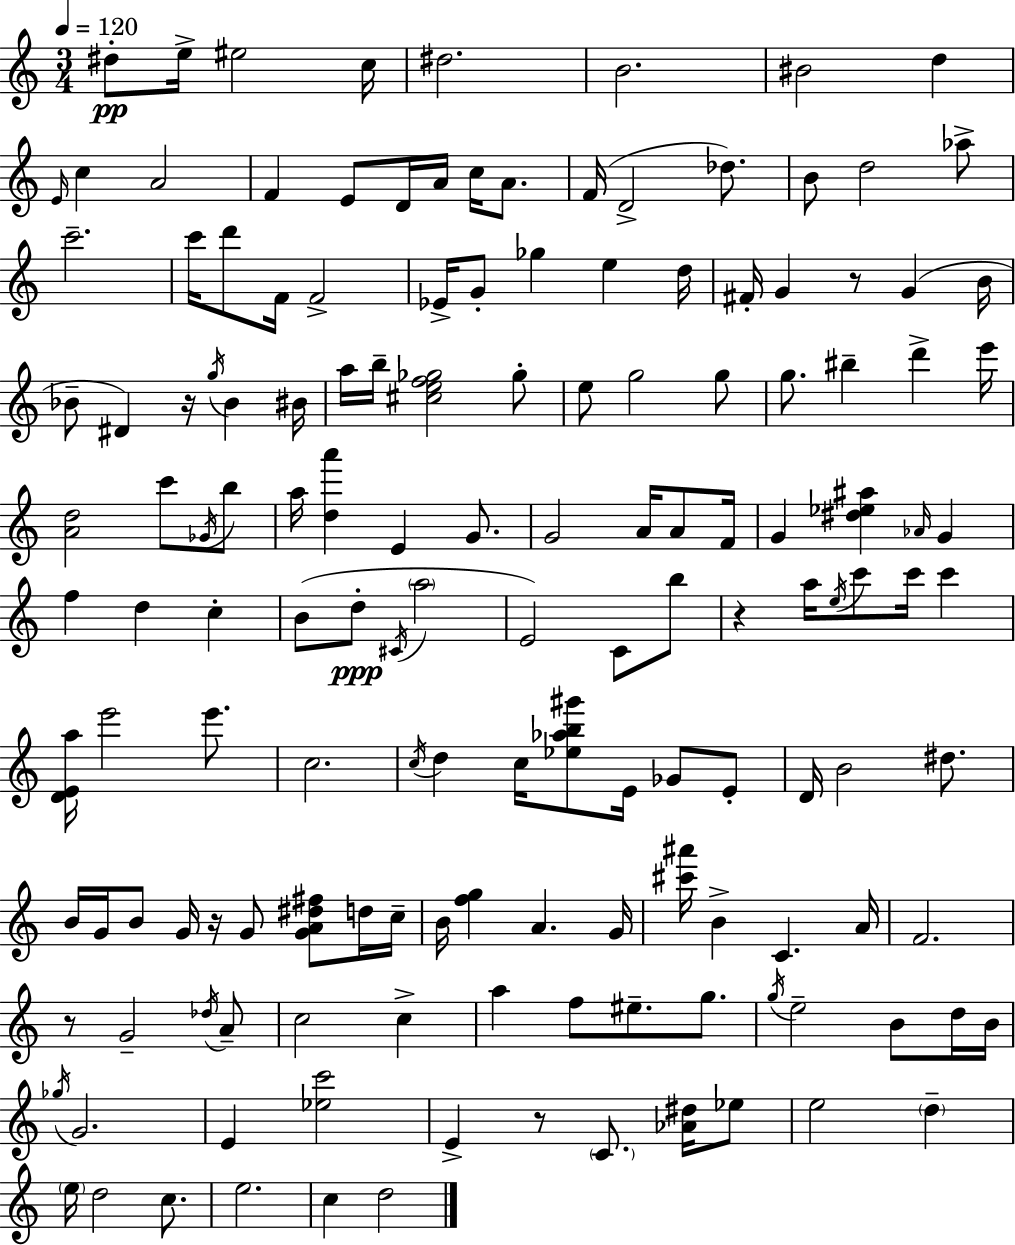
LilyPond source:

{
  \clef treble
  \numericTimeSignature
  \time 3/4
  \key a \minor
  \tempo 4 = 120
  dis''8-.\pp e''16-> eis''2 c''16 | dis''2. | b'2. | bis'2 d''4 | \break \grace { e'16 } c''4 a'2 | f'4 e'8 d'16 a'16 c''16 a'8. | f'16( d'2-> des''8.) | b'8 d''2 aes''8-> | \break c'''2.-- | c'''16 d'''8 f'16 f'2-> | ees'16-> g'8-. ges''4 e''4 d''16 | fis'16-. g'4 r8 g'4( b'16 | \break bes'8-- dis'4) r16 \acciaccatura { g''16 } bes'4 bis'16 | a''16 b''16-- <cis'' e'' f'' ges''>2 ges''8-. | e''8 g''2 g''8 | g''8. bis''4-- d'''4-> e'''16 | \break <a' d''>2 c'''8 \acciaccatura { ges'16 } b''8 | a''16 <d'' a'''>4 e'4 g'8. | g'2 a'16 a'8 f'16 | g'4 <dis'' ees'' ais''>4 \grace { aes'16 } g'4 | \break f''4 d''4 c''4-. | b'8( d''8-.\ppp \acciaccatura { cis'16 } \parenthesize a''2 | e'2) c'8 b''8 | r4 a''16 \acciaccatura { e''16 } c'''8 c'''16 c'''4 | \break <d' e' a''>16 e'''2 e'''8. | c''2. | \acciaccatura { c''16 } d''4 c''16 <ees'' aes'' b'' gis'''>8 e'16 ges'8 e'8-. | d'16 b'2 dis''8. | \break b'16 g'16 b'8 g'16 r16 g'8 <g' a' dis'' fis''>8 d''16 c''16-- | b'16 <f'' g''>4 a'4. g'16 | <cis''' ais'''>16 b'4-> c'4. a'16 | f'2. | \break r8 g'2-- \acciaccatura { des''16 } a'8-- | c''2 c''4-> | a''4 f''8 eis''8.-- g''8. | \acciaccatura { g''16 } e''2-- b'8 d''16 b'16 | \break \acciaccatura { ges''16 } g'2. | e'4 <ees'' c'''>2 | e'4-> r8 \parenthesize c'8. <aes' dis''>16 ees''8 | e''2 \parenthesize d''4-- | \break \parenthesize e''16 d''2 c''8. | e''2. | c''4 d''2 | \bar "|."
}